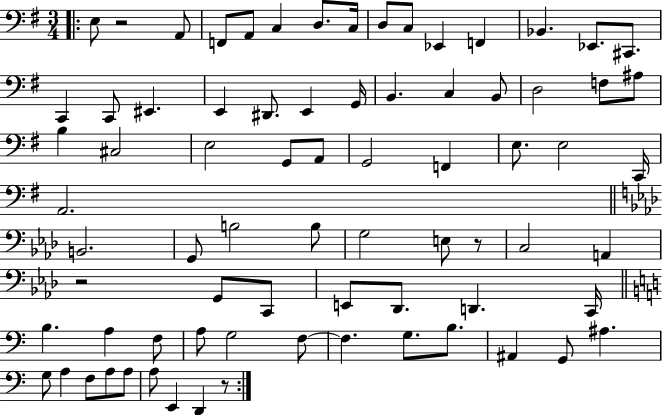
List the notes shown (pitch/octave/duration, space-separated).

E3/e R/h A2/e F2/e A2/e C3/q D3/e. C3/s D3/e C3/e Eb2/q F2/q Bb2/q. Eb2/e. C#2/e. C2/q C2/e E#2/q. E2/q D#2/e. E2/q G2/s B2/q. C3/q B2/e D3/h F3/e A#3/e B3/q C#3/h E3/h G2/e A2/e G2/h F2/q E3/e. E3/h C2/s A2/h. B2/h. G2/e B3/h B3/e G3/h E3/e R/e C3/h A2/q R/h G2/e C2/e E2/e Db2/e. D2/q. C2/s B3/q. A3/q F3/e A3/e G3/h F3/e F3/q. G3/e. B3/e. A#2/q G2/e A#3/q. G3/e A3/q F3/e A3/e A3/e A3/e E2/q D2/q R/e